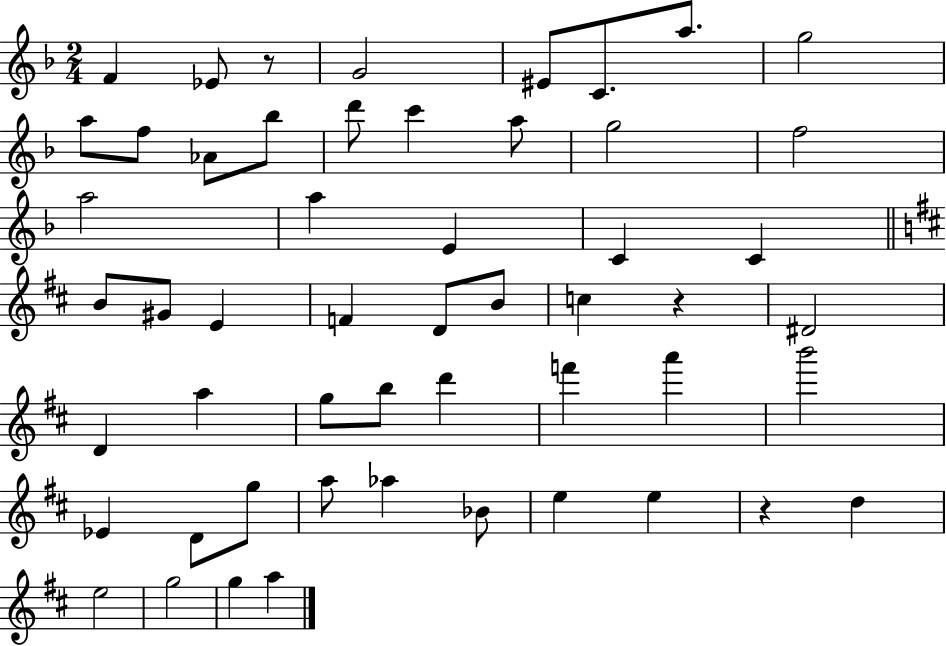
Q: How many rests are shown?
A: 3